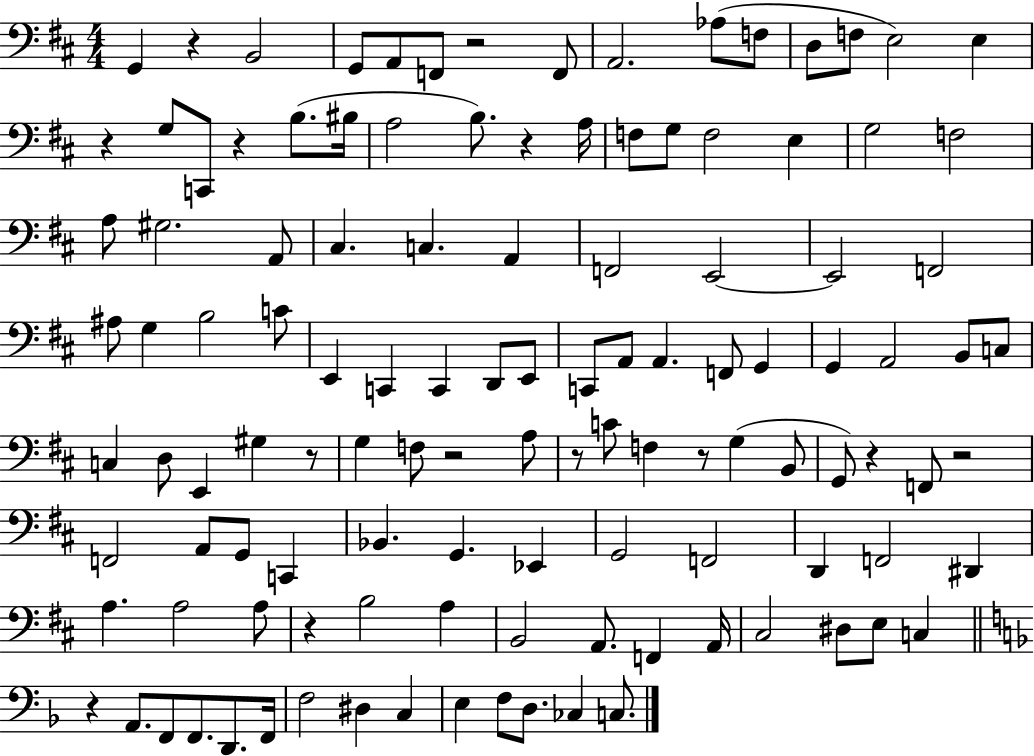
G2/q R/q B2/h G2/e A2/e F2/e R/h F2/e A2/h. Ab3/e F3/e D3/e F3/e E3/h E3/q R/q G3/e C2/e R/q B3/e. B#3/s A3/h B3/e. R/q A3/s F3/e G3/e F3/h E3/q G3/h F3/h A3/e G#3/h. A2/e C#3/q. C3/q. A2/q F2/h E2/h E2/h F2/h A#3/e G3/q B3/h C4/e E2/q C2/q C2/q D2/e E2/e C2/e A2/e A2/q. F2/e G2/q G2/q A2/h B2/e C3/e C3/q D3/e E2/q G#3/q R/e G3/q F3/e R/h A3/e R/e C4/e F3/q R/e G3/q B2/e G2/e R/q F2/e R/h F2/h A2/e G2/e C2/q Bb2/q. G2/q. Eb2/q G2/h F2/h D2/q F2/h D#2/q A3/q. A3/h A3/e R/q B3/h A3/q B2/h A2/e. F2/q A2/s C#3/h D#3/e E3/e C3/q R/q A2/e. F2/e F2/e. D2/e. F2/s F3/h D#3/q C3/q E3/q F3/e D3/e. Cb3/q C3/e.